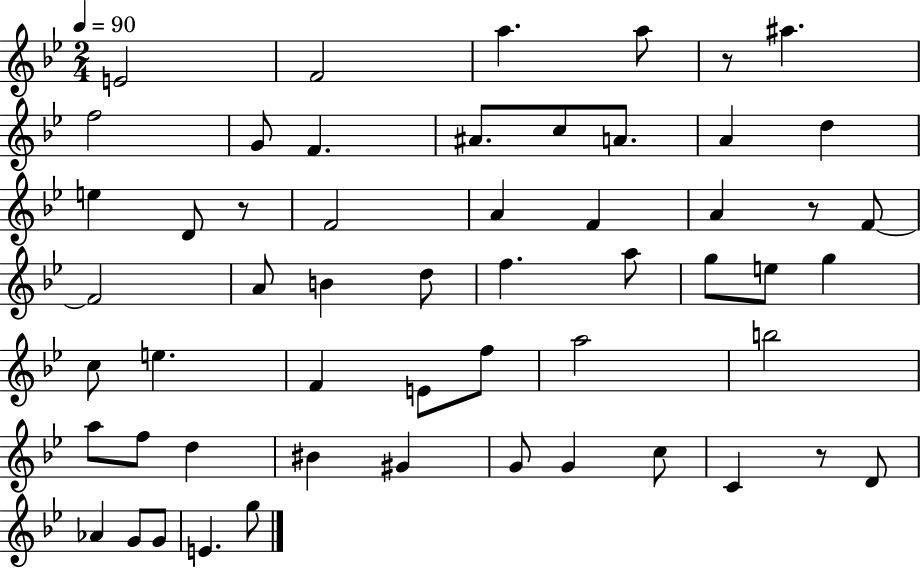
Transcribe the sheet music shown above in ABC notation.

X:1
T:
M:2/4
L:1/8
Q:1/4=90
K:Bb
=E4 | F4 | a3 a | z ^a3 |
f4 | G F3 | ^A3/2 c =A3/2 | A2 d2 |
=e2 D z | F4 | A2 F2 | A2 z F- |
F4 | A =B2 d | f3 a | g =e g2 |
c =e3 | F2 =E f | a4 | =b4 |
a f d2 | ^B2 ^G2 | G G2 c | C2 z D |
_A2 G G | =E3 g |]